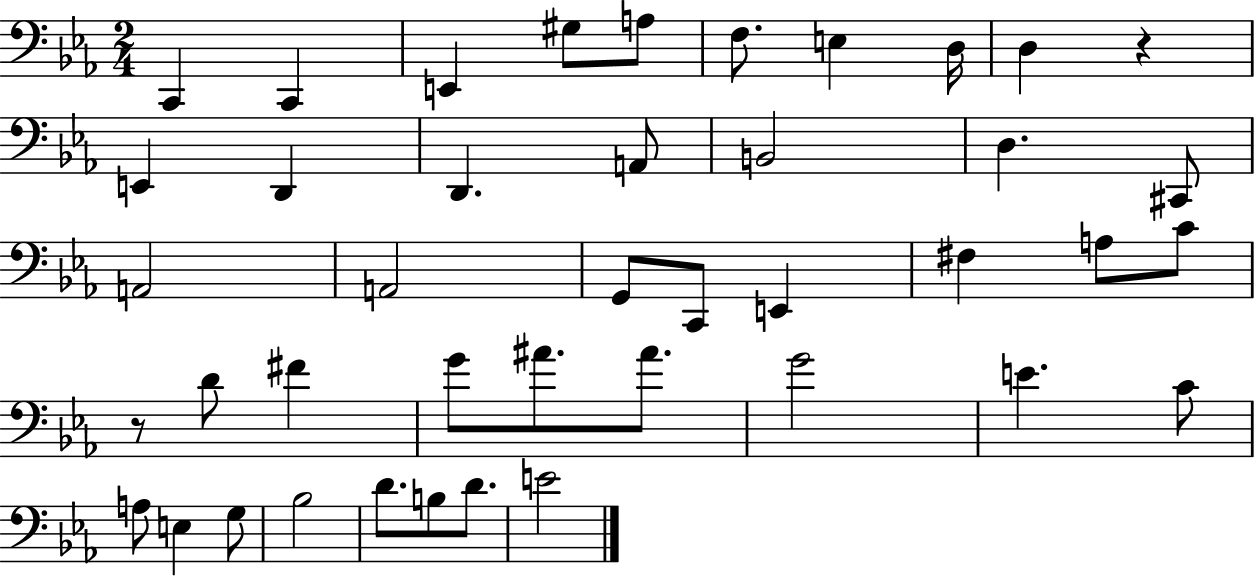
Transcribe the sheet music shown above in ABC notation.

X:1
T:
M:2/4
L:1/8
K:Eb clef=bass
C,,2 C,,2 | =E,,2 ^G, =A, | F,3/2 =E,2 D,/2 | D,2 z2 |
=E,,2 D,,2 | D,,3 =A,, | =B,,4 | D,3 ^C,, |
=A,,4 | =A,,4 | G,, C,, =E,,2 | ^F,2 =A, C |
z D ^F2 | G ^A3/2 ^A3/2 | G4 | =E3 C |
=A, =E,2 G, | B,4 | D3/2 =B, D3/2 | =E4 |]